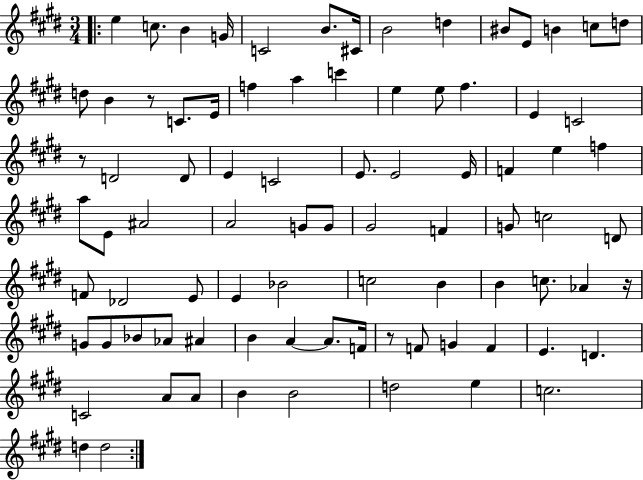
X:1
T:
M:3/4
L:1/8
K:E
|: e2 =c3/2 B2 =G/2 | =C4 B3/2 ^C/2 | B4 =d2 | ^B E =B2 =c =d |
=d B2 z =C3/2 E/2 | =f2 a2 =c'2 | e2 e f3 | E2 =C4 |
z =D4 =D | E2 =C4 | E3/2 E4 E/2 | =F2 e2 =f2 |
a E ^A4 | A4 =G =G | G4 =F2 | =G =c4 =D |
=F _D4 E | E2 _B4 | =c4 B2 | B2 =c3/2 _A2 z/2 |
=G =G _B _A ^A2 | B2 A2- A3/2 =F/2 | z =F =G2 =F2 | E3 =D3 |
=C4 A A | B2 B4 | =d4 e2 | =c6 |
=d2 =d4 :|